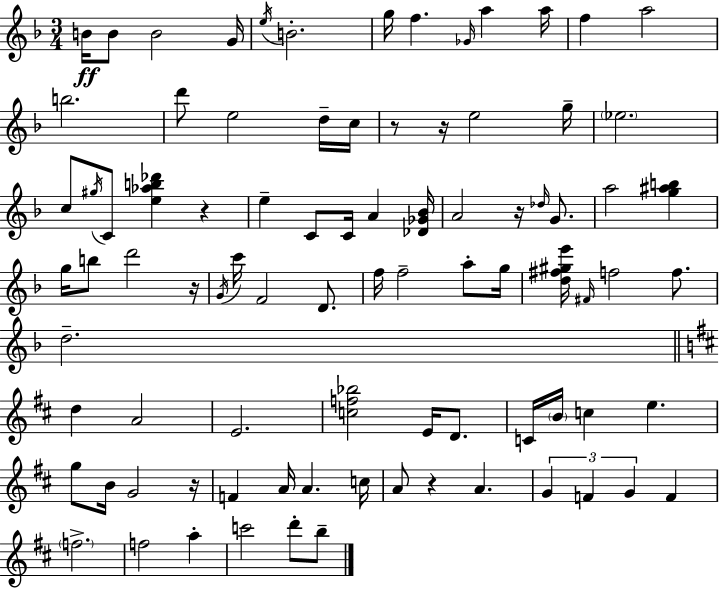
{
  \clef treble
  \numericTimeSignature
  \time 3/4
  \key d \minor
  b'16\ff b'8 b'2 g'16 | \acciaccatura { e''16 } b'2.-. | g''16 f''4. \grace { ges'16 } a''4 a''16 | f''4 a''2 | \break b''2. | d'''8 e''2 d''16-- c''16 | r8 r16 e''2 g''16-- | \parenthesize ees''2. | \break c''8 \acciaccatura { gis''16 } c'8 <e'' aes'' b'' des'''>4 r4 | e''4-- c'8 c'16 a'4 <des' ges' bes'>16 | a'2 r16 \grace { des''16 } g'8. | a''2 <g'' ais'' b''>4 | \break g''16 b''8 d'''2 r16 | \acciaccatura { g'16 } c'''16 f'2 d'8. | f''16 f''2-- a''8-. g''16 | <d'' fis'' gis'' e'''>16 \grace { fis'16 } f''2 f''8. | \break d''2.-- | \bar "||" \break \key d \major d''4 a'2 | e'2. | <c'' f'' bes''>2 e'16 d'8. | c'16 \parenthesize b'16 c''4 e''4. | \break g''8 b'16 g'2 r16 | f'4 a'16 a'4. c''16 | a'8 r4 a'4. | \tuplet 3/2 { g'4 f'4 g'4 } f'4 | \break \parenthesize f''2.-> | f''2 a''4-. | c'''2 d'''8-. b''8-- | \bar "|."
}